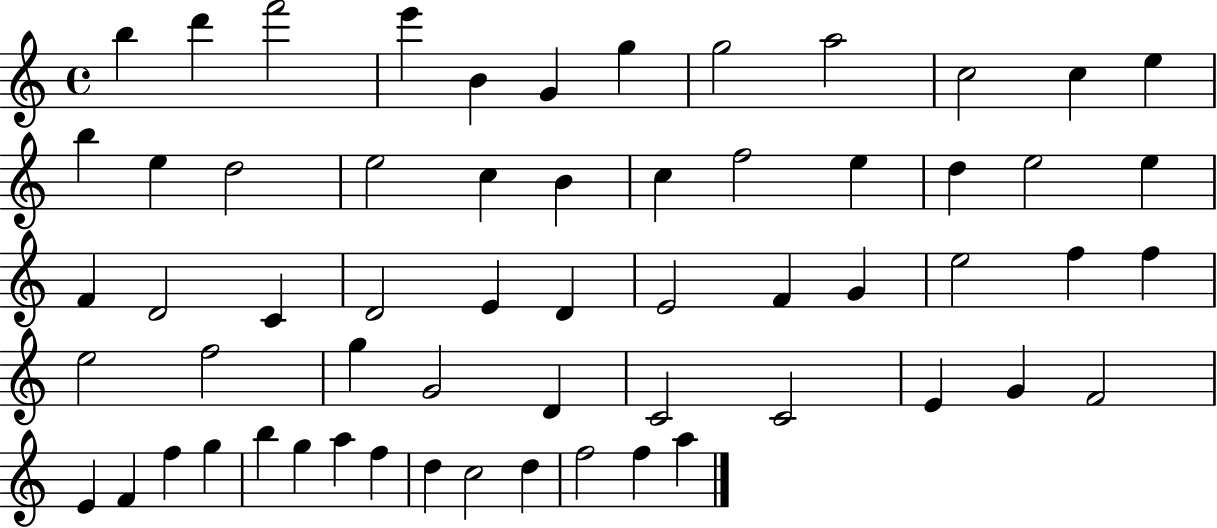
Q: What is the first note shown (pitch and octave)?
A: B5